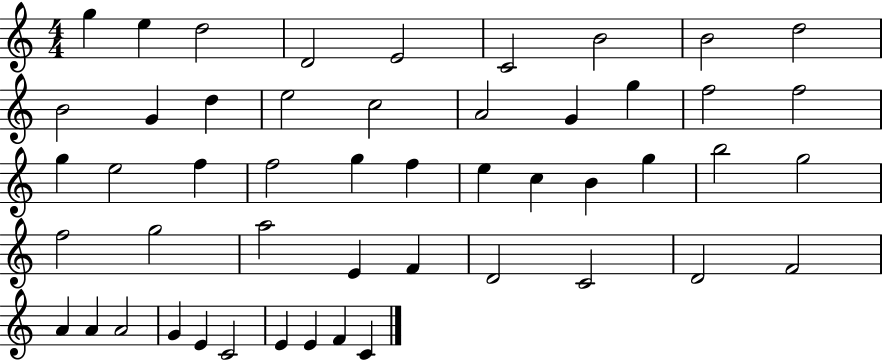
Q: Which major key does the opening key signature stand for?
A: C major